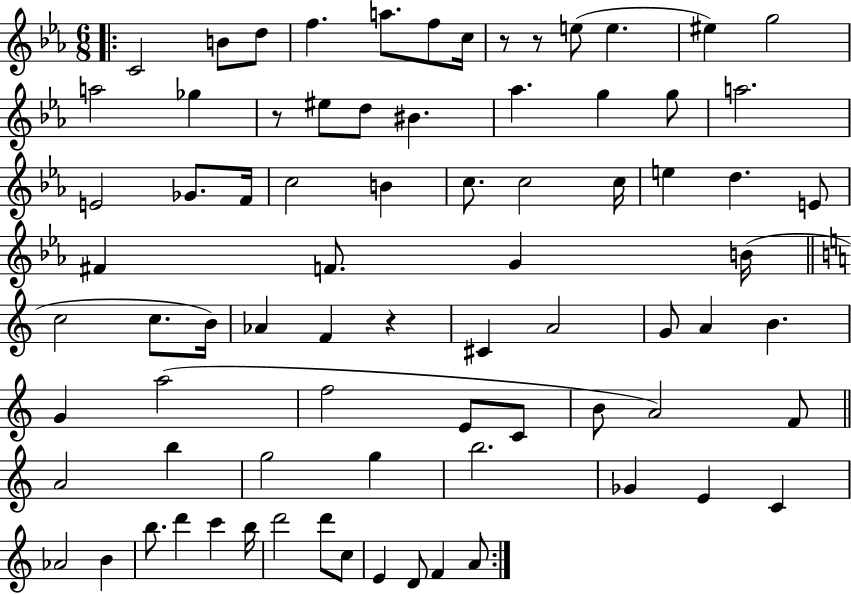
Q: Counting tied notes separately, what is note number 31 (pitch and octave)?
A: E4